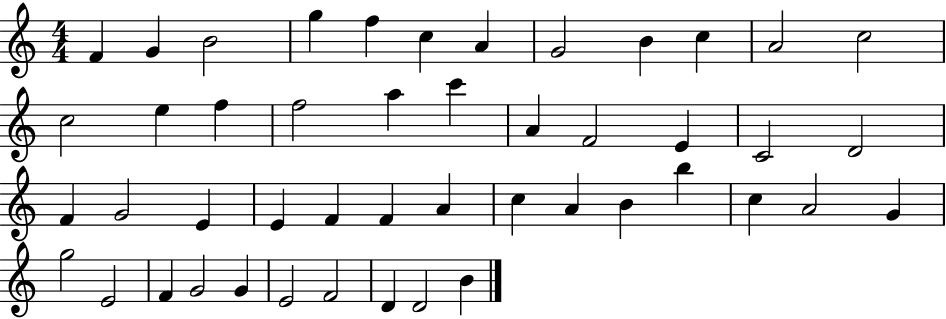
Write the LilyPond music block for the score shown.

{
  \clef treble
  \numericTimeSignature
  \time 4/4
  \key c \major
  f'4 g'4 b'2 | g''4 f''4 c''4 a'4 | g'2 b'4 c''4 | a'2 c''2 | \break c''2 e''4 f''4 | f''2 a''4 c'''4 | a'4 f'2 e'4 | c'2 d'2 | \break f'4 g'2 e'4 | e'4 f'4 f'4 a'4 | c''4 a'4 b'4 b''4 | c''4 a'2 g'4 | \break g''2 e'2 | f'4 g'2 g'4 | e'2 f'2 | d'4 d'2 b'4 | \break \bar "|."
}